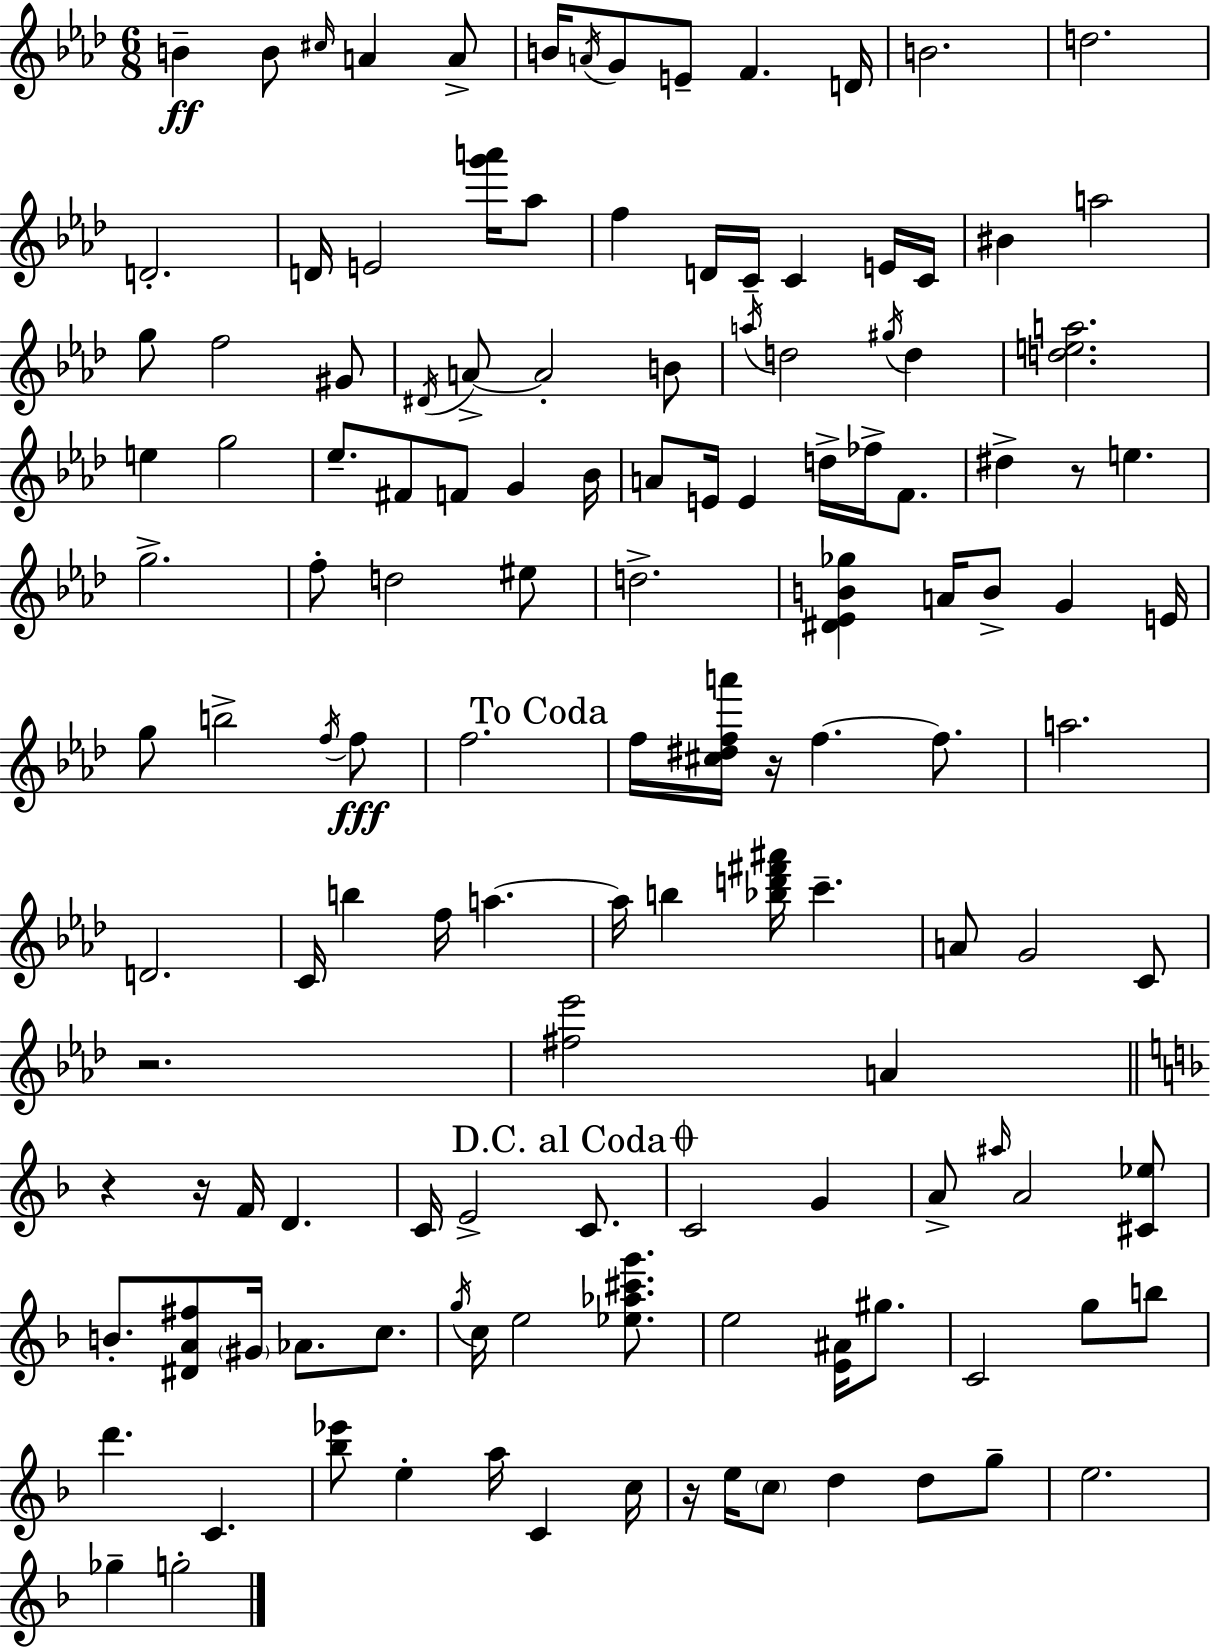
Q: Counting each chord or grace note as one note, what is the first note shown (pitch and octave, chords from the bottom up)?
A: B4